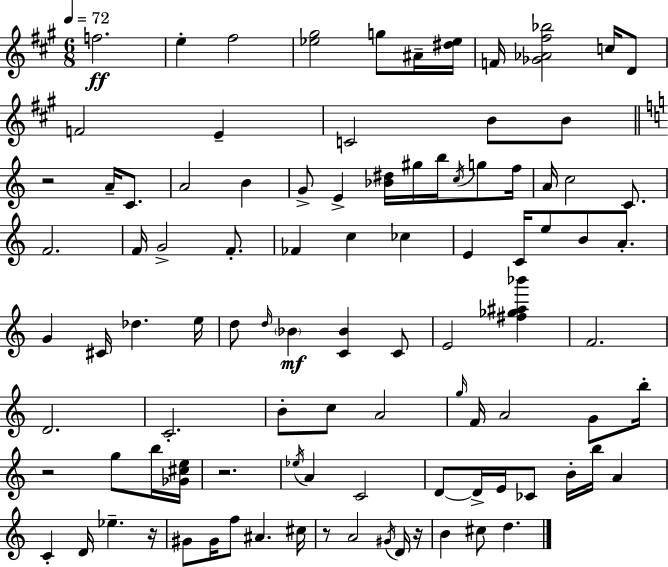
{
  \clef treble
  \numericTimeSignature
  \time 6/8
  \key a \major
  \tempo 4 = 72
  f''2.\ff | e''4-. fis''2 | <ees'' gis''>2 g''8 ais'16-- <dis'' ees''>16 | f'16 <ges' aes' fis'' bes''>2 c''16 d'8 | \break f'2 e'4-- | c'2 b'8 b'8 | \bar "||" \break \key a \minor r2 a'16-- c'8. | a'2 b'4 | g'8-> e'4-> <bes' dis''>16 gis''16 b''16 \acciaccatura { c''16 } g''8 f''16 | a'16 c''2 c'8. | \break f'2. | f'16 g'2-> f'8.-. | fes'4 c''4 ces''4 | e'4 c'16 e''8 b'8 a'8.-. | \break g'4 cis'16 des''4. e''16 | d''8 \grace { d''16 }\mf \parenthesize bes'4 <c' bes'>4 c'8 | e'2 <fis'' ges'' ais'' bes'''>4 | f'2. | \break d'2. | c'2.-. | b'8-. c''8 a'2 | \grace { g''16 } f'16 a'2 g'8 b''16-. | \break r2 g''8 b''16 <ges' cis'' e''>16 | r2. | \acciaccatura { ees''16 } a'4 c'2 | d'8~ d'16-> e'16 ces'8 b'16-. b''16 a'4 | \break c'4-. d'16 ees''4.-- r16 | gis'8 gis'16 f''8 ais'4. cis''16 | r8 a'2 \acciaccatura { gis'16 } d'16 r16 | b'4 cis''8 d''4. | \break \bar "|."
}